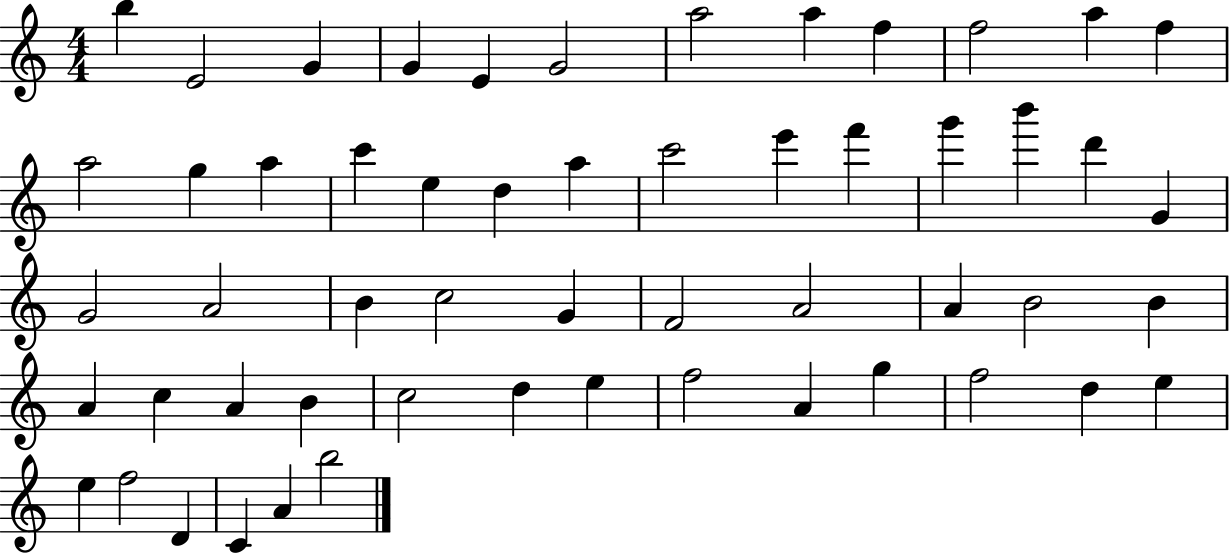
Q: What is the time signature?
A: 4/4